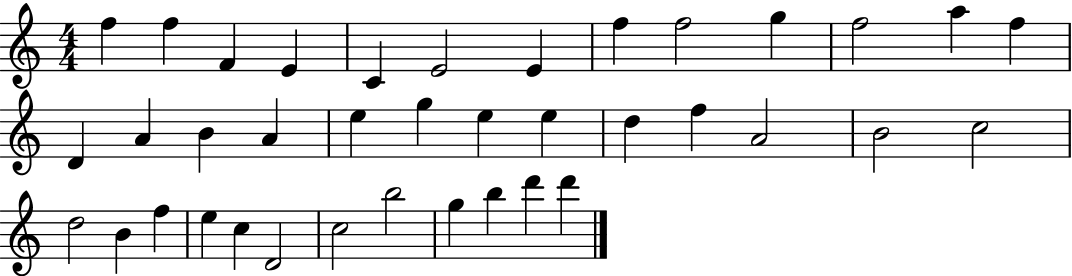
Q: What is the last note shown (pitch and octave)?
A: D6